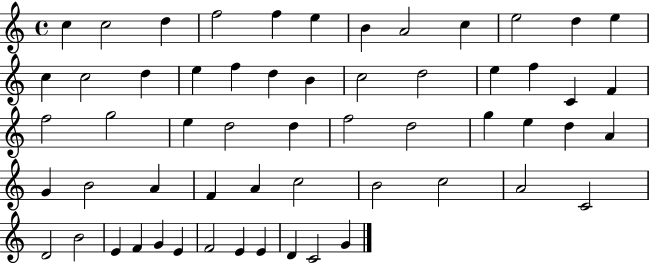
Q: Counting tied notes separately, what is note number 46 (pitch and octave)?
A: C4